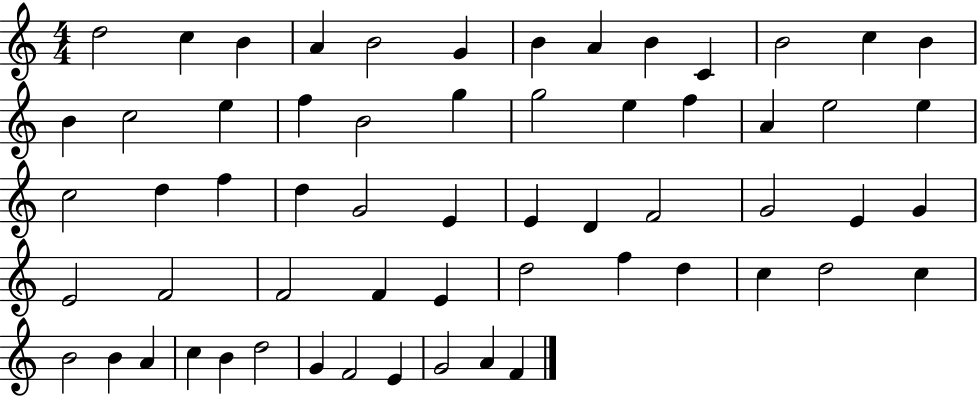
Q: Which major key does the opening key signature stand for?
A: C major